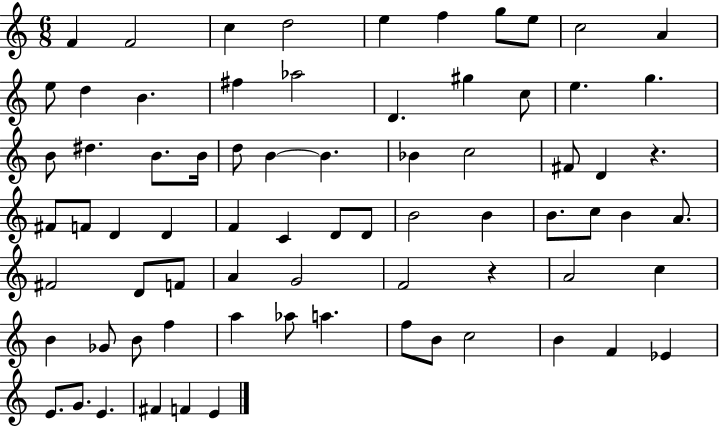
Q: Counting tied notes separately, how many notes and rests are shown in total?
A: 74